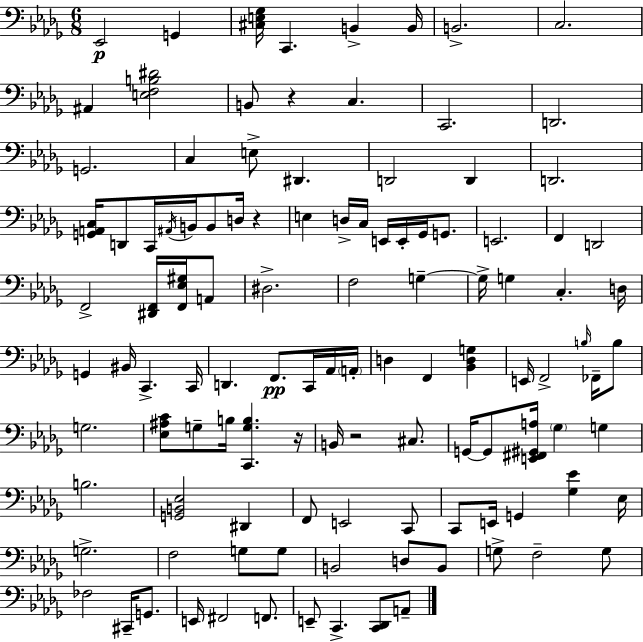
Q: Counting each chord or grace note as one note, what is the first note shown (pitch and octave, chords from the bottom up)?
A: Eb2